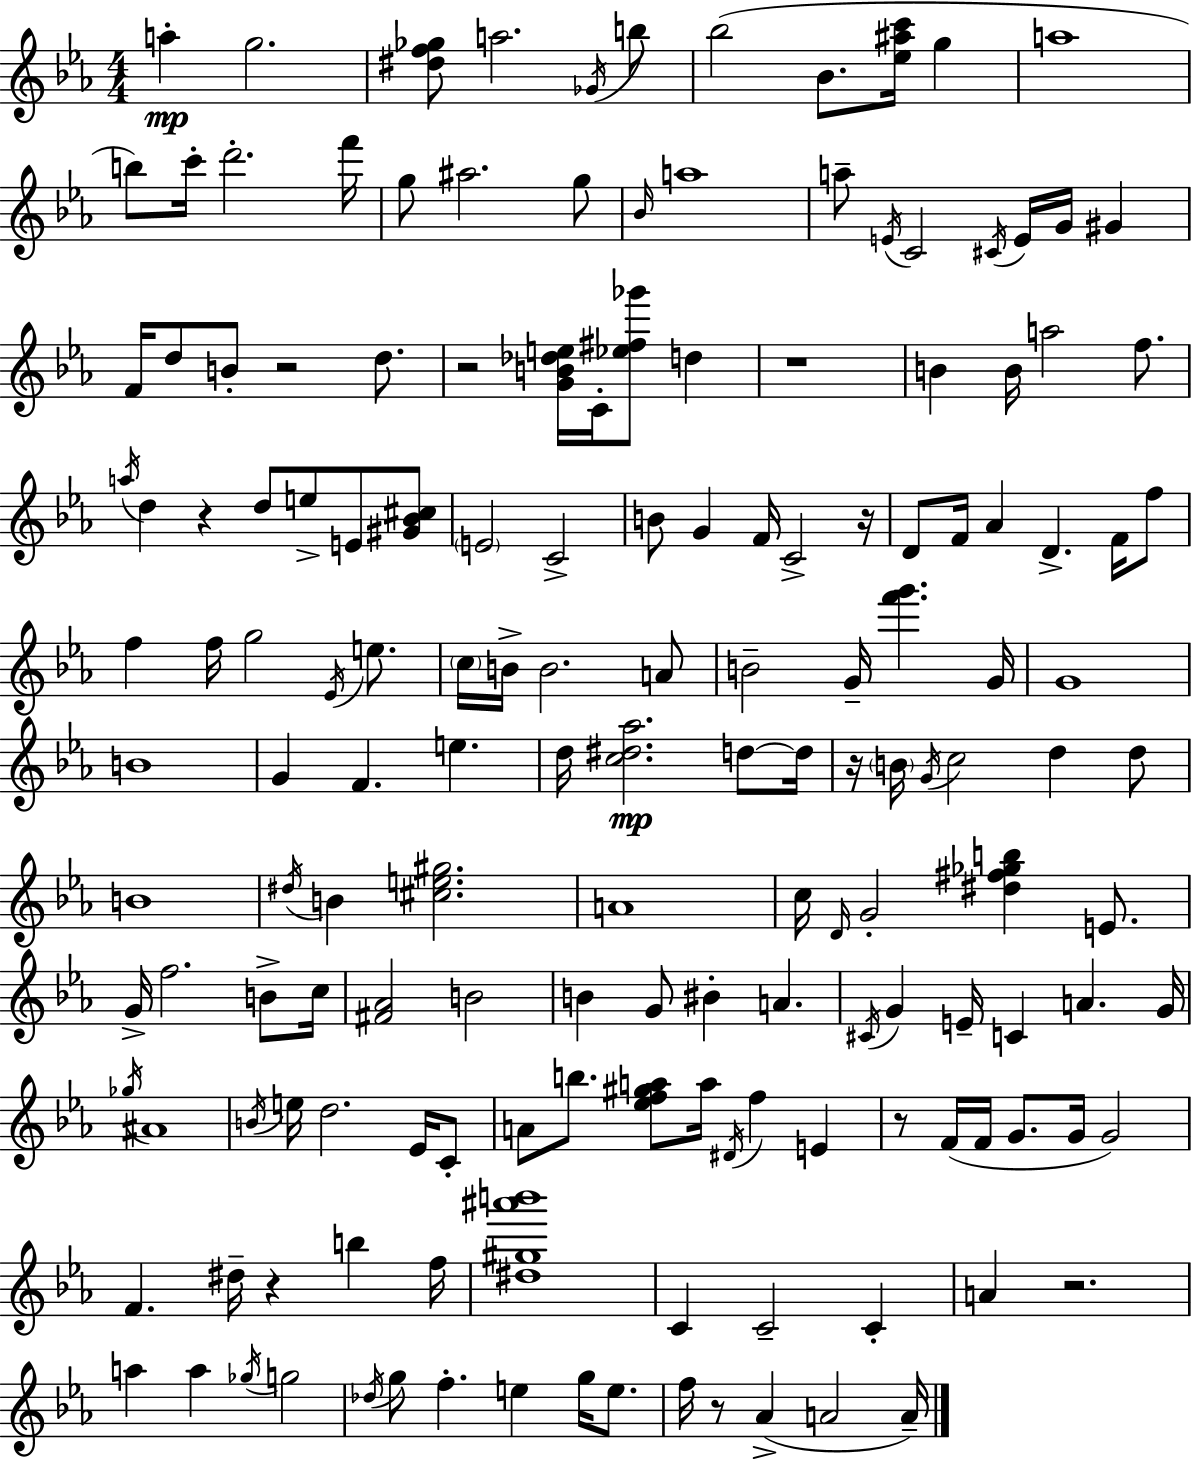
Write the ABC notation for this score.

X:1
T:
M:4/4
L:1/8
K:Cm
!mp!.=a2 g6 | [^df_g] =a6 {/_G/2} =b | (b4 B3/2 [e^ac']/2 g2 | =a8 |
=b) .c'/2 .d'6 f'/2 | g ^a6 g | {B/2} =a8 | !tenuto!=a {/=E/2} C4 {/^C/2} =E/2 G/2 ^G2 |
F/2 d .=B z4 d3/2 | z4 [G=B_d=e]/2 .C/2 [_e^f_g'] =d2 | z8 | =B2 =B/2 =a4 f3/2 |
{/=a/2} d2 z2 d !accent!=e =E [^GB^c] | =E4 !accent!C4 | =B G2 F/2 !accent!C4 z/2 | D F/2 A2 !accent!D3 F/2 f |
f2 f/2 g4 {/E/2} =e3/2 | c/2 !accent!=B/2 =B6 =A | !tenuto!=B4 !tenuto!G/2 [f'g']3 G/2 | G8 |
=B8 | G2 F3 =e3 | d/2 !mp![c^da]6 =d- =d/2 | z/2 =B/2 {/G/2} c4 d2 d |
=B8 | {/^d/2} =B2 [^c=e^g]6 | =A8 | c/2 {D/2} .G4 [^d^f_g=b]2 =E3/2 |
!accent!G/2 f6 !accent!=B c/2 | [^FA]4 =B4 | =B2 G .^B2 =A3 | {/^C/2} G2 !tenuto!=E/2 =C2 =A3 G/2 |
{/_g/2} ^A8 | {/=B/2} =e/2 d6 _E/2 .C | =A =b3/2 [ef^g=a] =a/2 {/^D/2} f2 =E2 | z (F/2 F/2 G3/2 G/2 G4) |
F3 !tenuto!^d/2 z2 =b2 f/2 | [^d^g^a'=b']8 | C2 !tenuto!C4 .C2 | =A2 z6 |
=a2 =a2 {/_g/2} =g4 | {/_d/2} g .f3 =e2 g/2 =e3/2 | f/2 z (!accent!A2 =A4 !tenuto!=A/2) |]